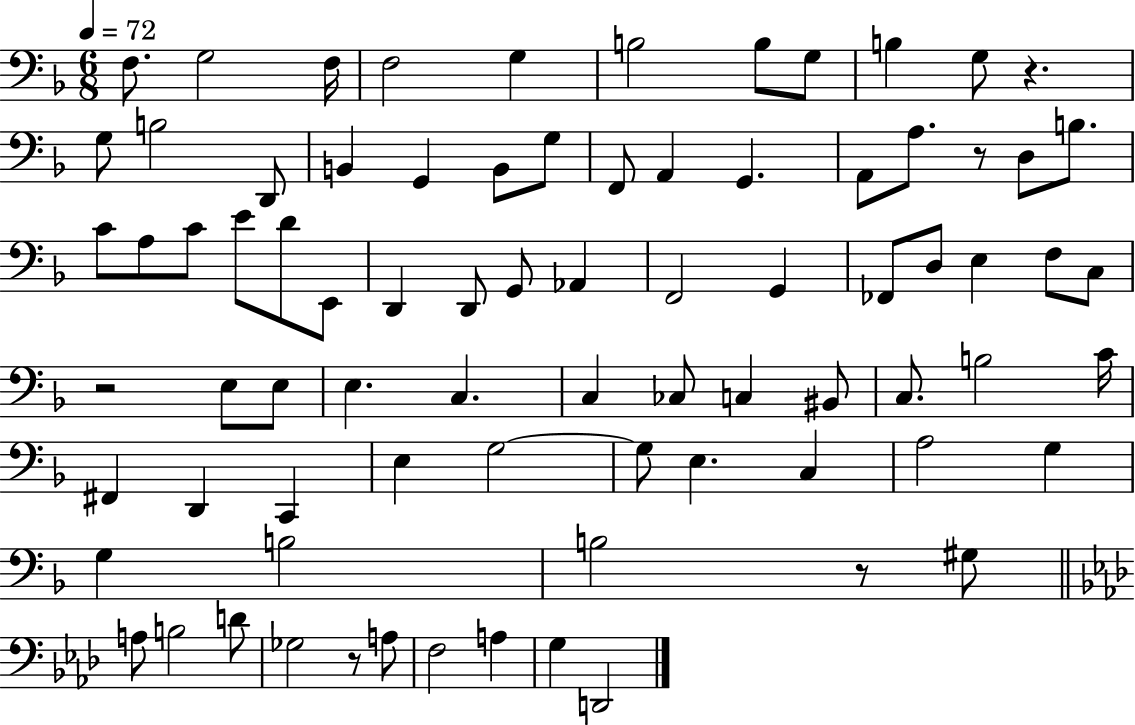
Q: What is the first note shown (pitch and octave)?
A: F3